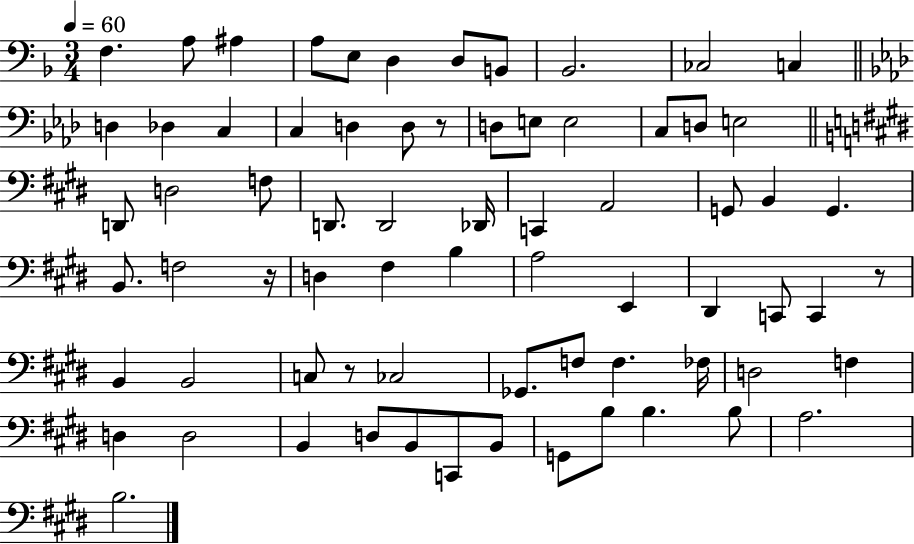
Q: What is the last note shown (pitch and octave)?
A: B3